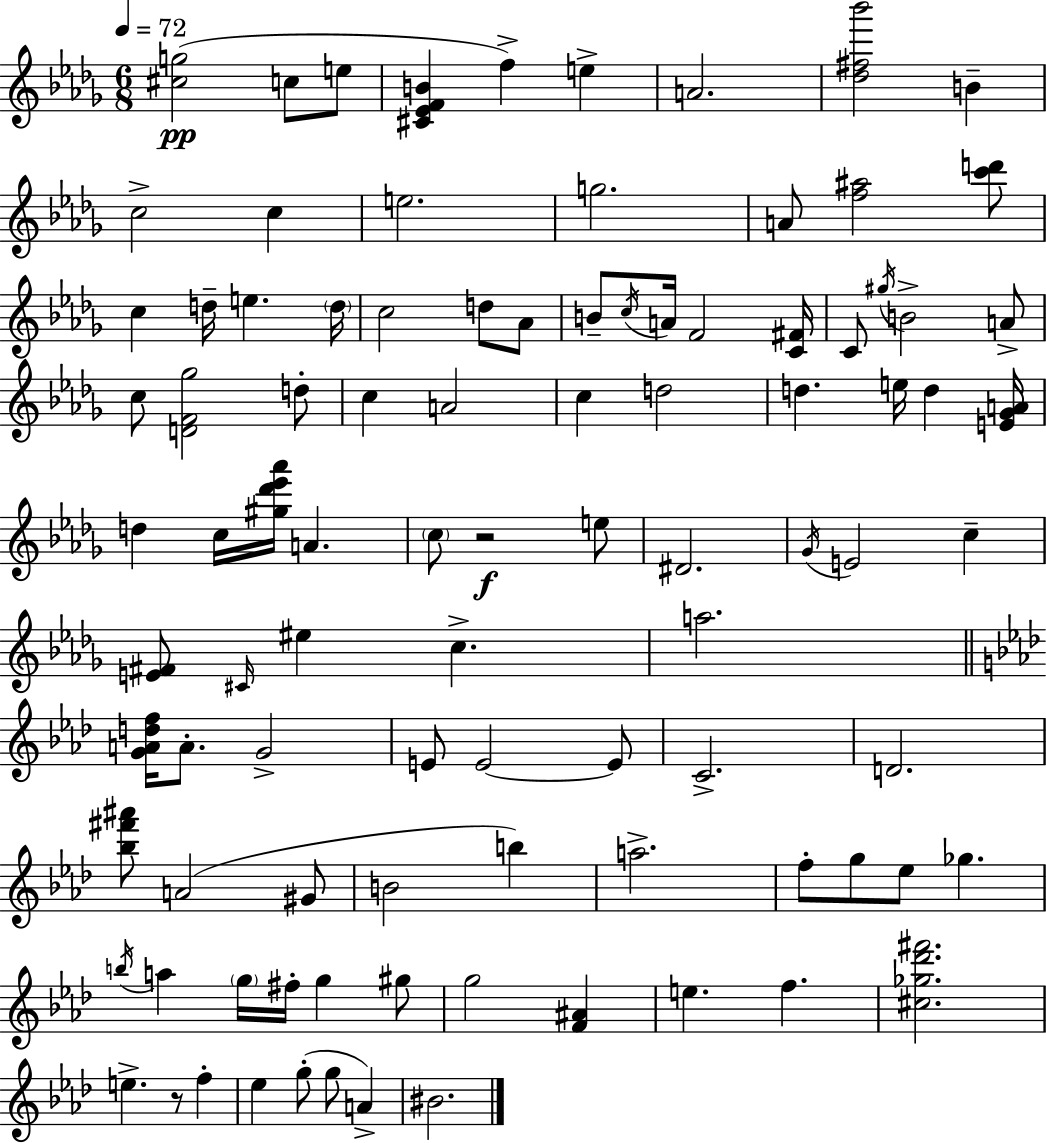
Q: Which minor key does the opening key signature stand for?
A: Bb minor